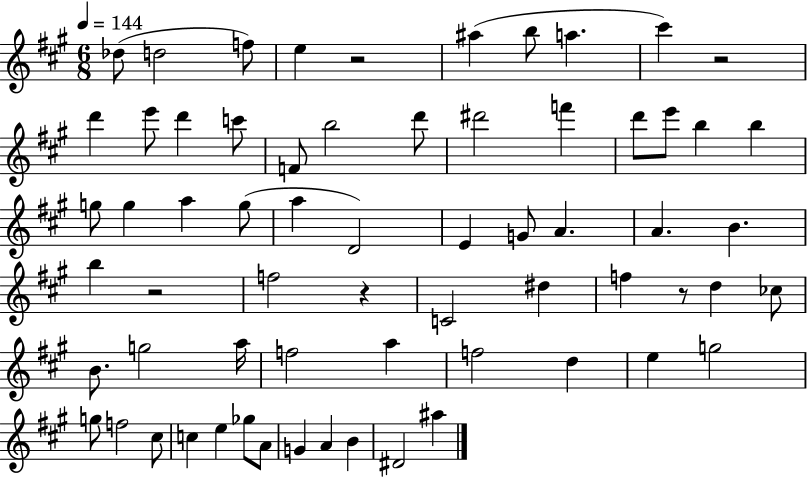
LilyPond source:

{
  \clef treble
  \numericTimeSignature
  \time 6/8
  \key a \major
  \tempo 4 = 144
  des''8( d''2 f''8) | e''4 r2 | ais''4( b''8 a''4. | cis'''4) r2 | \break d'''4 e'''8 d'''4 c'''8 | f'8 b''2 d'''8 | dis'''2 f'''4 | d'''8 e'''8 b''4 b''4 | \break g''8 g''4 a''4 g''8( | a''4 d'2) | e'4 g'8 a'4. | a'4. b'4. | \break b''4 r2 | f''2 r4 | c'2 dis''4 | f''4 r8 d''4 ces''8 | \break b'8. g''2 a''16 | f''2 a''4 | f''2 d''4 | e''4 g''2 | \break g''8 f''2 cis''8 | c''4 e''4 ges''8 a'8 | g'4 a'4 b'4 | dis'2 ais''4 | \break \bar "|."
}